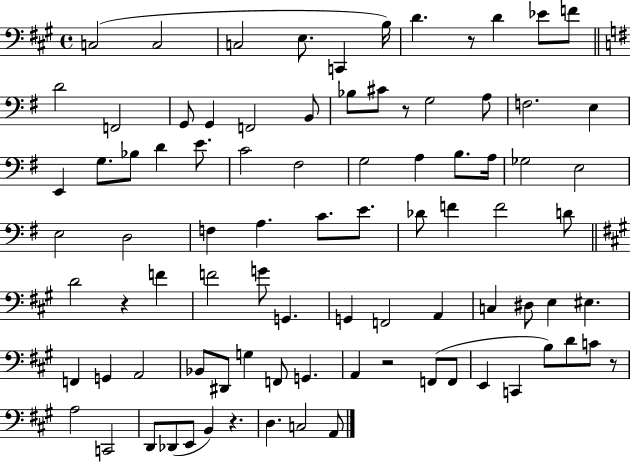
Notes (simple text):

C3/h C3/h C3/h E3/e. C2/q B3/s D4/q. R/e D4/q Eb4/e F4/e D4/h F2/h G2/e G2/q F2/h B2/e Bb3/e C#4/e R/e G3/h A3/e F3/h. E3/q E2/q G3/e. Bb3/e D4/q E4/e. C4/h F#3/h G3/h A3/q B3/e. A3/s Gb3/h E3/h E3/h D3/h F3/q A3/q. C4/e. E4/e. Db4/e F4/q F4/h D4/e D4/h R/q F4/q F4/h G4/e G2/q. G2/q F2/h A2/q C3/q D#3/e E3/q E#3/q. F2/q G2/q A2/h Bb2/e D#2/e G3/q F2/e G2/q. A2/q R/h F2/e F2/e E2/q C2/q B3/e D4/e C4/e R/e A3/h C2/h D2/e Db2/e E2/e B2/q R/q. D3/q. C3/h A2/e